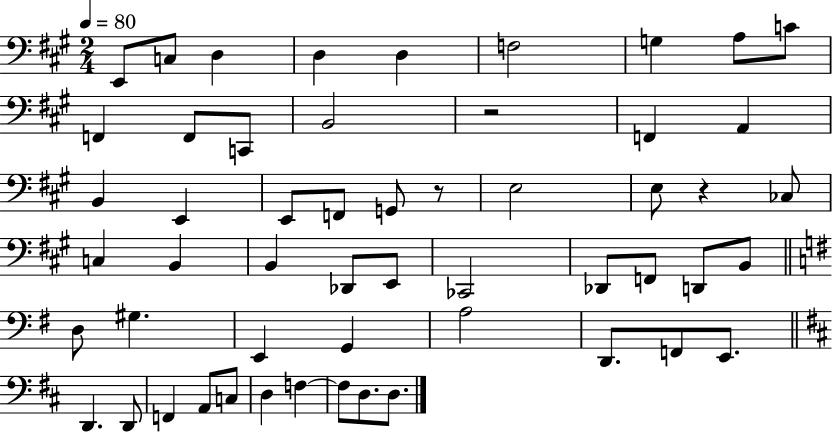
E2/e C3/e D3/q D3/q D3/q F3/h G3/q A3/e C4/e F2/q F2/e C2/e B2/h R/h F2/q A2/q B2/q E2/q E2/e F2/e G2/e R/e E3/h E3/e R/q Cb3/e C3/q B2/q B2/q Db2/e E2/e Cb2/h Db2/e F2/e D2/e B2/e D3/e G#3/q. E2/q G2/q A3/h D2/e. F2/e E2/e. D2/q. D2/e F2/q A2/e C3/e D3/q F3/q F3/e D3/e. D3/e.